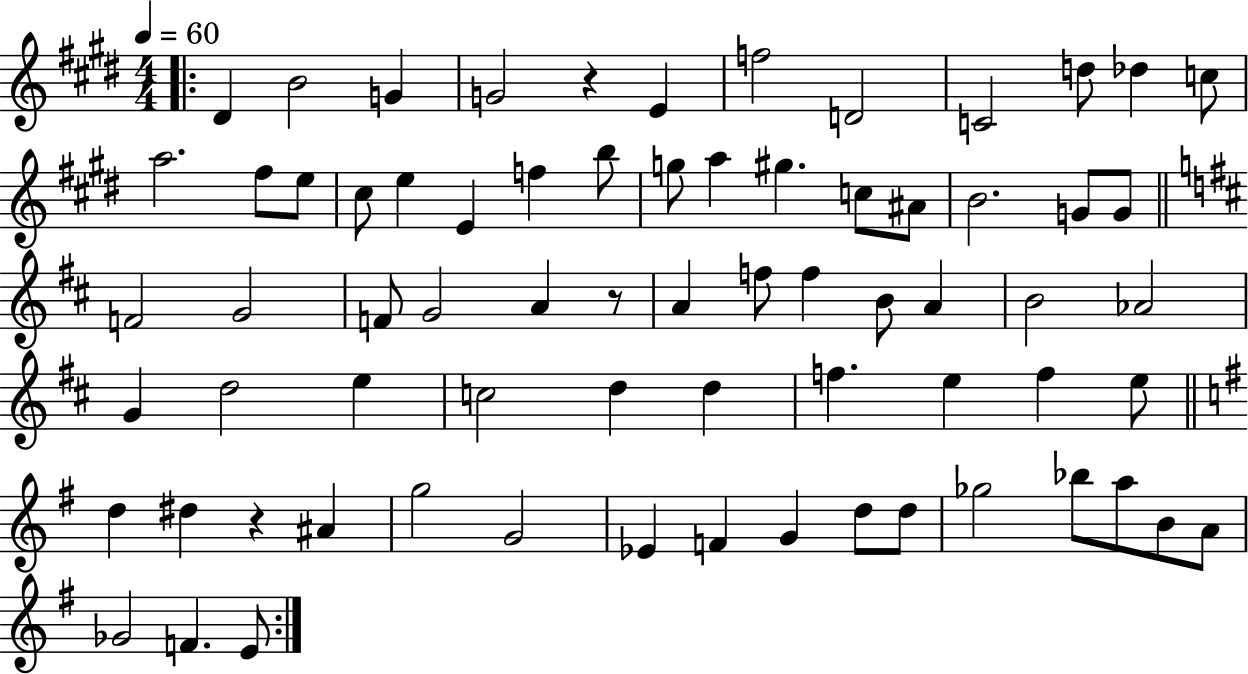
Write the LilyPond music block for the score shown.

{
  \clef treble
  \numericTimeSignature
  \time 4/4
  \key e \major
  \tempo 4 = 60
  \repeat volta 2 { \bar ".|:" dis'4 b'2 g'4 | g'2 r4 e'4 | f''2 d'2 | c'2 d''8 des''4 c''8 | \break a''2. fis''8 e''8 | cis''8 e''4 e'4 f''4 b''8 | g''8 a''4 gis''4. c''8 ais'8 | b'2. g'8 g'8 | \break \bar "||" \break \key b \minor f'2 g'2 | f'8 g'2 a'4 r8 | a'4 f''8 f''4 b'8 a'4 | b'2 aes'2 | \break g'4 d''2 e''4 | c''2 d''4 d''4 | f''4. e''4 f''4 e''8 | \bar "||" \break \key g \major d''4 dis''4 r4 ais'4 | g''2 g'2 | ees'4 f'4 g'4 d''8 d''8 | ges''2 bes''8 a''8 b'8 a'8 | \break ges'2 f'4. e'8 | }
}